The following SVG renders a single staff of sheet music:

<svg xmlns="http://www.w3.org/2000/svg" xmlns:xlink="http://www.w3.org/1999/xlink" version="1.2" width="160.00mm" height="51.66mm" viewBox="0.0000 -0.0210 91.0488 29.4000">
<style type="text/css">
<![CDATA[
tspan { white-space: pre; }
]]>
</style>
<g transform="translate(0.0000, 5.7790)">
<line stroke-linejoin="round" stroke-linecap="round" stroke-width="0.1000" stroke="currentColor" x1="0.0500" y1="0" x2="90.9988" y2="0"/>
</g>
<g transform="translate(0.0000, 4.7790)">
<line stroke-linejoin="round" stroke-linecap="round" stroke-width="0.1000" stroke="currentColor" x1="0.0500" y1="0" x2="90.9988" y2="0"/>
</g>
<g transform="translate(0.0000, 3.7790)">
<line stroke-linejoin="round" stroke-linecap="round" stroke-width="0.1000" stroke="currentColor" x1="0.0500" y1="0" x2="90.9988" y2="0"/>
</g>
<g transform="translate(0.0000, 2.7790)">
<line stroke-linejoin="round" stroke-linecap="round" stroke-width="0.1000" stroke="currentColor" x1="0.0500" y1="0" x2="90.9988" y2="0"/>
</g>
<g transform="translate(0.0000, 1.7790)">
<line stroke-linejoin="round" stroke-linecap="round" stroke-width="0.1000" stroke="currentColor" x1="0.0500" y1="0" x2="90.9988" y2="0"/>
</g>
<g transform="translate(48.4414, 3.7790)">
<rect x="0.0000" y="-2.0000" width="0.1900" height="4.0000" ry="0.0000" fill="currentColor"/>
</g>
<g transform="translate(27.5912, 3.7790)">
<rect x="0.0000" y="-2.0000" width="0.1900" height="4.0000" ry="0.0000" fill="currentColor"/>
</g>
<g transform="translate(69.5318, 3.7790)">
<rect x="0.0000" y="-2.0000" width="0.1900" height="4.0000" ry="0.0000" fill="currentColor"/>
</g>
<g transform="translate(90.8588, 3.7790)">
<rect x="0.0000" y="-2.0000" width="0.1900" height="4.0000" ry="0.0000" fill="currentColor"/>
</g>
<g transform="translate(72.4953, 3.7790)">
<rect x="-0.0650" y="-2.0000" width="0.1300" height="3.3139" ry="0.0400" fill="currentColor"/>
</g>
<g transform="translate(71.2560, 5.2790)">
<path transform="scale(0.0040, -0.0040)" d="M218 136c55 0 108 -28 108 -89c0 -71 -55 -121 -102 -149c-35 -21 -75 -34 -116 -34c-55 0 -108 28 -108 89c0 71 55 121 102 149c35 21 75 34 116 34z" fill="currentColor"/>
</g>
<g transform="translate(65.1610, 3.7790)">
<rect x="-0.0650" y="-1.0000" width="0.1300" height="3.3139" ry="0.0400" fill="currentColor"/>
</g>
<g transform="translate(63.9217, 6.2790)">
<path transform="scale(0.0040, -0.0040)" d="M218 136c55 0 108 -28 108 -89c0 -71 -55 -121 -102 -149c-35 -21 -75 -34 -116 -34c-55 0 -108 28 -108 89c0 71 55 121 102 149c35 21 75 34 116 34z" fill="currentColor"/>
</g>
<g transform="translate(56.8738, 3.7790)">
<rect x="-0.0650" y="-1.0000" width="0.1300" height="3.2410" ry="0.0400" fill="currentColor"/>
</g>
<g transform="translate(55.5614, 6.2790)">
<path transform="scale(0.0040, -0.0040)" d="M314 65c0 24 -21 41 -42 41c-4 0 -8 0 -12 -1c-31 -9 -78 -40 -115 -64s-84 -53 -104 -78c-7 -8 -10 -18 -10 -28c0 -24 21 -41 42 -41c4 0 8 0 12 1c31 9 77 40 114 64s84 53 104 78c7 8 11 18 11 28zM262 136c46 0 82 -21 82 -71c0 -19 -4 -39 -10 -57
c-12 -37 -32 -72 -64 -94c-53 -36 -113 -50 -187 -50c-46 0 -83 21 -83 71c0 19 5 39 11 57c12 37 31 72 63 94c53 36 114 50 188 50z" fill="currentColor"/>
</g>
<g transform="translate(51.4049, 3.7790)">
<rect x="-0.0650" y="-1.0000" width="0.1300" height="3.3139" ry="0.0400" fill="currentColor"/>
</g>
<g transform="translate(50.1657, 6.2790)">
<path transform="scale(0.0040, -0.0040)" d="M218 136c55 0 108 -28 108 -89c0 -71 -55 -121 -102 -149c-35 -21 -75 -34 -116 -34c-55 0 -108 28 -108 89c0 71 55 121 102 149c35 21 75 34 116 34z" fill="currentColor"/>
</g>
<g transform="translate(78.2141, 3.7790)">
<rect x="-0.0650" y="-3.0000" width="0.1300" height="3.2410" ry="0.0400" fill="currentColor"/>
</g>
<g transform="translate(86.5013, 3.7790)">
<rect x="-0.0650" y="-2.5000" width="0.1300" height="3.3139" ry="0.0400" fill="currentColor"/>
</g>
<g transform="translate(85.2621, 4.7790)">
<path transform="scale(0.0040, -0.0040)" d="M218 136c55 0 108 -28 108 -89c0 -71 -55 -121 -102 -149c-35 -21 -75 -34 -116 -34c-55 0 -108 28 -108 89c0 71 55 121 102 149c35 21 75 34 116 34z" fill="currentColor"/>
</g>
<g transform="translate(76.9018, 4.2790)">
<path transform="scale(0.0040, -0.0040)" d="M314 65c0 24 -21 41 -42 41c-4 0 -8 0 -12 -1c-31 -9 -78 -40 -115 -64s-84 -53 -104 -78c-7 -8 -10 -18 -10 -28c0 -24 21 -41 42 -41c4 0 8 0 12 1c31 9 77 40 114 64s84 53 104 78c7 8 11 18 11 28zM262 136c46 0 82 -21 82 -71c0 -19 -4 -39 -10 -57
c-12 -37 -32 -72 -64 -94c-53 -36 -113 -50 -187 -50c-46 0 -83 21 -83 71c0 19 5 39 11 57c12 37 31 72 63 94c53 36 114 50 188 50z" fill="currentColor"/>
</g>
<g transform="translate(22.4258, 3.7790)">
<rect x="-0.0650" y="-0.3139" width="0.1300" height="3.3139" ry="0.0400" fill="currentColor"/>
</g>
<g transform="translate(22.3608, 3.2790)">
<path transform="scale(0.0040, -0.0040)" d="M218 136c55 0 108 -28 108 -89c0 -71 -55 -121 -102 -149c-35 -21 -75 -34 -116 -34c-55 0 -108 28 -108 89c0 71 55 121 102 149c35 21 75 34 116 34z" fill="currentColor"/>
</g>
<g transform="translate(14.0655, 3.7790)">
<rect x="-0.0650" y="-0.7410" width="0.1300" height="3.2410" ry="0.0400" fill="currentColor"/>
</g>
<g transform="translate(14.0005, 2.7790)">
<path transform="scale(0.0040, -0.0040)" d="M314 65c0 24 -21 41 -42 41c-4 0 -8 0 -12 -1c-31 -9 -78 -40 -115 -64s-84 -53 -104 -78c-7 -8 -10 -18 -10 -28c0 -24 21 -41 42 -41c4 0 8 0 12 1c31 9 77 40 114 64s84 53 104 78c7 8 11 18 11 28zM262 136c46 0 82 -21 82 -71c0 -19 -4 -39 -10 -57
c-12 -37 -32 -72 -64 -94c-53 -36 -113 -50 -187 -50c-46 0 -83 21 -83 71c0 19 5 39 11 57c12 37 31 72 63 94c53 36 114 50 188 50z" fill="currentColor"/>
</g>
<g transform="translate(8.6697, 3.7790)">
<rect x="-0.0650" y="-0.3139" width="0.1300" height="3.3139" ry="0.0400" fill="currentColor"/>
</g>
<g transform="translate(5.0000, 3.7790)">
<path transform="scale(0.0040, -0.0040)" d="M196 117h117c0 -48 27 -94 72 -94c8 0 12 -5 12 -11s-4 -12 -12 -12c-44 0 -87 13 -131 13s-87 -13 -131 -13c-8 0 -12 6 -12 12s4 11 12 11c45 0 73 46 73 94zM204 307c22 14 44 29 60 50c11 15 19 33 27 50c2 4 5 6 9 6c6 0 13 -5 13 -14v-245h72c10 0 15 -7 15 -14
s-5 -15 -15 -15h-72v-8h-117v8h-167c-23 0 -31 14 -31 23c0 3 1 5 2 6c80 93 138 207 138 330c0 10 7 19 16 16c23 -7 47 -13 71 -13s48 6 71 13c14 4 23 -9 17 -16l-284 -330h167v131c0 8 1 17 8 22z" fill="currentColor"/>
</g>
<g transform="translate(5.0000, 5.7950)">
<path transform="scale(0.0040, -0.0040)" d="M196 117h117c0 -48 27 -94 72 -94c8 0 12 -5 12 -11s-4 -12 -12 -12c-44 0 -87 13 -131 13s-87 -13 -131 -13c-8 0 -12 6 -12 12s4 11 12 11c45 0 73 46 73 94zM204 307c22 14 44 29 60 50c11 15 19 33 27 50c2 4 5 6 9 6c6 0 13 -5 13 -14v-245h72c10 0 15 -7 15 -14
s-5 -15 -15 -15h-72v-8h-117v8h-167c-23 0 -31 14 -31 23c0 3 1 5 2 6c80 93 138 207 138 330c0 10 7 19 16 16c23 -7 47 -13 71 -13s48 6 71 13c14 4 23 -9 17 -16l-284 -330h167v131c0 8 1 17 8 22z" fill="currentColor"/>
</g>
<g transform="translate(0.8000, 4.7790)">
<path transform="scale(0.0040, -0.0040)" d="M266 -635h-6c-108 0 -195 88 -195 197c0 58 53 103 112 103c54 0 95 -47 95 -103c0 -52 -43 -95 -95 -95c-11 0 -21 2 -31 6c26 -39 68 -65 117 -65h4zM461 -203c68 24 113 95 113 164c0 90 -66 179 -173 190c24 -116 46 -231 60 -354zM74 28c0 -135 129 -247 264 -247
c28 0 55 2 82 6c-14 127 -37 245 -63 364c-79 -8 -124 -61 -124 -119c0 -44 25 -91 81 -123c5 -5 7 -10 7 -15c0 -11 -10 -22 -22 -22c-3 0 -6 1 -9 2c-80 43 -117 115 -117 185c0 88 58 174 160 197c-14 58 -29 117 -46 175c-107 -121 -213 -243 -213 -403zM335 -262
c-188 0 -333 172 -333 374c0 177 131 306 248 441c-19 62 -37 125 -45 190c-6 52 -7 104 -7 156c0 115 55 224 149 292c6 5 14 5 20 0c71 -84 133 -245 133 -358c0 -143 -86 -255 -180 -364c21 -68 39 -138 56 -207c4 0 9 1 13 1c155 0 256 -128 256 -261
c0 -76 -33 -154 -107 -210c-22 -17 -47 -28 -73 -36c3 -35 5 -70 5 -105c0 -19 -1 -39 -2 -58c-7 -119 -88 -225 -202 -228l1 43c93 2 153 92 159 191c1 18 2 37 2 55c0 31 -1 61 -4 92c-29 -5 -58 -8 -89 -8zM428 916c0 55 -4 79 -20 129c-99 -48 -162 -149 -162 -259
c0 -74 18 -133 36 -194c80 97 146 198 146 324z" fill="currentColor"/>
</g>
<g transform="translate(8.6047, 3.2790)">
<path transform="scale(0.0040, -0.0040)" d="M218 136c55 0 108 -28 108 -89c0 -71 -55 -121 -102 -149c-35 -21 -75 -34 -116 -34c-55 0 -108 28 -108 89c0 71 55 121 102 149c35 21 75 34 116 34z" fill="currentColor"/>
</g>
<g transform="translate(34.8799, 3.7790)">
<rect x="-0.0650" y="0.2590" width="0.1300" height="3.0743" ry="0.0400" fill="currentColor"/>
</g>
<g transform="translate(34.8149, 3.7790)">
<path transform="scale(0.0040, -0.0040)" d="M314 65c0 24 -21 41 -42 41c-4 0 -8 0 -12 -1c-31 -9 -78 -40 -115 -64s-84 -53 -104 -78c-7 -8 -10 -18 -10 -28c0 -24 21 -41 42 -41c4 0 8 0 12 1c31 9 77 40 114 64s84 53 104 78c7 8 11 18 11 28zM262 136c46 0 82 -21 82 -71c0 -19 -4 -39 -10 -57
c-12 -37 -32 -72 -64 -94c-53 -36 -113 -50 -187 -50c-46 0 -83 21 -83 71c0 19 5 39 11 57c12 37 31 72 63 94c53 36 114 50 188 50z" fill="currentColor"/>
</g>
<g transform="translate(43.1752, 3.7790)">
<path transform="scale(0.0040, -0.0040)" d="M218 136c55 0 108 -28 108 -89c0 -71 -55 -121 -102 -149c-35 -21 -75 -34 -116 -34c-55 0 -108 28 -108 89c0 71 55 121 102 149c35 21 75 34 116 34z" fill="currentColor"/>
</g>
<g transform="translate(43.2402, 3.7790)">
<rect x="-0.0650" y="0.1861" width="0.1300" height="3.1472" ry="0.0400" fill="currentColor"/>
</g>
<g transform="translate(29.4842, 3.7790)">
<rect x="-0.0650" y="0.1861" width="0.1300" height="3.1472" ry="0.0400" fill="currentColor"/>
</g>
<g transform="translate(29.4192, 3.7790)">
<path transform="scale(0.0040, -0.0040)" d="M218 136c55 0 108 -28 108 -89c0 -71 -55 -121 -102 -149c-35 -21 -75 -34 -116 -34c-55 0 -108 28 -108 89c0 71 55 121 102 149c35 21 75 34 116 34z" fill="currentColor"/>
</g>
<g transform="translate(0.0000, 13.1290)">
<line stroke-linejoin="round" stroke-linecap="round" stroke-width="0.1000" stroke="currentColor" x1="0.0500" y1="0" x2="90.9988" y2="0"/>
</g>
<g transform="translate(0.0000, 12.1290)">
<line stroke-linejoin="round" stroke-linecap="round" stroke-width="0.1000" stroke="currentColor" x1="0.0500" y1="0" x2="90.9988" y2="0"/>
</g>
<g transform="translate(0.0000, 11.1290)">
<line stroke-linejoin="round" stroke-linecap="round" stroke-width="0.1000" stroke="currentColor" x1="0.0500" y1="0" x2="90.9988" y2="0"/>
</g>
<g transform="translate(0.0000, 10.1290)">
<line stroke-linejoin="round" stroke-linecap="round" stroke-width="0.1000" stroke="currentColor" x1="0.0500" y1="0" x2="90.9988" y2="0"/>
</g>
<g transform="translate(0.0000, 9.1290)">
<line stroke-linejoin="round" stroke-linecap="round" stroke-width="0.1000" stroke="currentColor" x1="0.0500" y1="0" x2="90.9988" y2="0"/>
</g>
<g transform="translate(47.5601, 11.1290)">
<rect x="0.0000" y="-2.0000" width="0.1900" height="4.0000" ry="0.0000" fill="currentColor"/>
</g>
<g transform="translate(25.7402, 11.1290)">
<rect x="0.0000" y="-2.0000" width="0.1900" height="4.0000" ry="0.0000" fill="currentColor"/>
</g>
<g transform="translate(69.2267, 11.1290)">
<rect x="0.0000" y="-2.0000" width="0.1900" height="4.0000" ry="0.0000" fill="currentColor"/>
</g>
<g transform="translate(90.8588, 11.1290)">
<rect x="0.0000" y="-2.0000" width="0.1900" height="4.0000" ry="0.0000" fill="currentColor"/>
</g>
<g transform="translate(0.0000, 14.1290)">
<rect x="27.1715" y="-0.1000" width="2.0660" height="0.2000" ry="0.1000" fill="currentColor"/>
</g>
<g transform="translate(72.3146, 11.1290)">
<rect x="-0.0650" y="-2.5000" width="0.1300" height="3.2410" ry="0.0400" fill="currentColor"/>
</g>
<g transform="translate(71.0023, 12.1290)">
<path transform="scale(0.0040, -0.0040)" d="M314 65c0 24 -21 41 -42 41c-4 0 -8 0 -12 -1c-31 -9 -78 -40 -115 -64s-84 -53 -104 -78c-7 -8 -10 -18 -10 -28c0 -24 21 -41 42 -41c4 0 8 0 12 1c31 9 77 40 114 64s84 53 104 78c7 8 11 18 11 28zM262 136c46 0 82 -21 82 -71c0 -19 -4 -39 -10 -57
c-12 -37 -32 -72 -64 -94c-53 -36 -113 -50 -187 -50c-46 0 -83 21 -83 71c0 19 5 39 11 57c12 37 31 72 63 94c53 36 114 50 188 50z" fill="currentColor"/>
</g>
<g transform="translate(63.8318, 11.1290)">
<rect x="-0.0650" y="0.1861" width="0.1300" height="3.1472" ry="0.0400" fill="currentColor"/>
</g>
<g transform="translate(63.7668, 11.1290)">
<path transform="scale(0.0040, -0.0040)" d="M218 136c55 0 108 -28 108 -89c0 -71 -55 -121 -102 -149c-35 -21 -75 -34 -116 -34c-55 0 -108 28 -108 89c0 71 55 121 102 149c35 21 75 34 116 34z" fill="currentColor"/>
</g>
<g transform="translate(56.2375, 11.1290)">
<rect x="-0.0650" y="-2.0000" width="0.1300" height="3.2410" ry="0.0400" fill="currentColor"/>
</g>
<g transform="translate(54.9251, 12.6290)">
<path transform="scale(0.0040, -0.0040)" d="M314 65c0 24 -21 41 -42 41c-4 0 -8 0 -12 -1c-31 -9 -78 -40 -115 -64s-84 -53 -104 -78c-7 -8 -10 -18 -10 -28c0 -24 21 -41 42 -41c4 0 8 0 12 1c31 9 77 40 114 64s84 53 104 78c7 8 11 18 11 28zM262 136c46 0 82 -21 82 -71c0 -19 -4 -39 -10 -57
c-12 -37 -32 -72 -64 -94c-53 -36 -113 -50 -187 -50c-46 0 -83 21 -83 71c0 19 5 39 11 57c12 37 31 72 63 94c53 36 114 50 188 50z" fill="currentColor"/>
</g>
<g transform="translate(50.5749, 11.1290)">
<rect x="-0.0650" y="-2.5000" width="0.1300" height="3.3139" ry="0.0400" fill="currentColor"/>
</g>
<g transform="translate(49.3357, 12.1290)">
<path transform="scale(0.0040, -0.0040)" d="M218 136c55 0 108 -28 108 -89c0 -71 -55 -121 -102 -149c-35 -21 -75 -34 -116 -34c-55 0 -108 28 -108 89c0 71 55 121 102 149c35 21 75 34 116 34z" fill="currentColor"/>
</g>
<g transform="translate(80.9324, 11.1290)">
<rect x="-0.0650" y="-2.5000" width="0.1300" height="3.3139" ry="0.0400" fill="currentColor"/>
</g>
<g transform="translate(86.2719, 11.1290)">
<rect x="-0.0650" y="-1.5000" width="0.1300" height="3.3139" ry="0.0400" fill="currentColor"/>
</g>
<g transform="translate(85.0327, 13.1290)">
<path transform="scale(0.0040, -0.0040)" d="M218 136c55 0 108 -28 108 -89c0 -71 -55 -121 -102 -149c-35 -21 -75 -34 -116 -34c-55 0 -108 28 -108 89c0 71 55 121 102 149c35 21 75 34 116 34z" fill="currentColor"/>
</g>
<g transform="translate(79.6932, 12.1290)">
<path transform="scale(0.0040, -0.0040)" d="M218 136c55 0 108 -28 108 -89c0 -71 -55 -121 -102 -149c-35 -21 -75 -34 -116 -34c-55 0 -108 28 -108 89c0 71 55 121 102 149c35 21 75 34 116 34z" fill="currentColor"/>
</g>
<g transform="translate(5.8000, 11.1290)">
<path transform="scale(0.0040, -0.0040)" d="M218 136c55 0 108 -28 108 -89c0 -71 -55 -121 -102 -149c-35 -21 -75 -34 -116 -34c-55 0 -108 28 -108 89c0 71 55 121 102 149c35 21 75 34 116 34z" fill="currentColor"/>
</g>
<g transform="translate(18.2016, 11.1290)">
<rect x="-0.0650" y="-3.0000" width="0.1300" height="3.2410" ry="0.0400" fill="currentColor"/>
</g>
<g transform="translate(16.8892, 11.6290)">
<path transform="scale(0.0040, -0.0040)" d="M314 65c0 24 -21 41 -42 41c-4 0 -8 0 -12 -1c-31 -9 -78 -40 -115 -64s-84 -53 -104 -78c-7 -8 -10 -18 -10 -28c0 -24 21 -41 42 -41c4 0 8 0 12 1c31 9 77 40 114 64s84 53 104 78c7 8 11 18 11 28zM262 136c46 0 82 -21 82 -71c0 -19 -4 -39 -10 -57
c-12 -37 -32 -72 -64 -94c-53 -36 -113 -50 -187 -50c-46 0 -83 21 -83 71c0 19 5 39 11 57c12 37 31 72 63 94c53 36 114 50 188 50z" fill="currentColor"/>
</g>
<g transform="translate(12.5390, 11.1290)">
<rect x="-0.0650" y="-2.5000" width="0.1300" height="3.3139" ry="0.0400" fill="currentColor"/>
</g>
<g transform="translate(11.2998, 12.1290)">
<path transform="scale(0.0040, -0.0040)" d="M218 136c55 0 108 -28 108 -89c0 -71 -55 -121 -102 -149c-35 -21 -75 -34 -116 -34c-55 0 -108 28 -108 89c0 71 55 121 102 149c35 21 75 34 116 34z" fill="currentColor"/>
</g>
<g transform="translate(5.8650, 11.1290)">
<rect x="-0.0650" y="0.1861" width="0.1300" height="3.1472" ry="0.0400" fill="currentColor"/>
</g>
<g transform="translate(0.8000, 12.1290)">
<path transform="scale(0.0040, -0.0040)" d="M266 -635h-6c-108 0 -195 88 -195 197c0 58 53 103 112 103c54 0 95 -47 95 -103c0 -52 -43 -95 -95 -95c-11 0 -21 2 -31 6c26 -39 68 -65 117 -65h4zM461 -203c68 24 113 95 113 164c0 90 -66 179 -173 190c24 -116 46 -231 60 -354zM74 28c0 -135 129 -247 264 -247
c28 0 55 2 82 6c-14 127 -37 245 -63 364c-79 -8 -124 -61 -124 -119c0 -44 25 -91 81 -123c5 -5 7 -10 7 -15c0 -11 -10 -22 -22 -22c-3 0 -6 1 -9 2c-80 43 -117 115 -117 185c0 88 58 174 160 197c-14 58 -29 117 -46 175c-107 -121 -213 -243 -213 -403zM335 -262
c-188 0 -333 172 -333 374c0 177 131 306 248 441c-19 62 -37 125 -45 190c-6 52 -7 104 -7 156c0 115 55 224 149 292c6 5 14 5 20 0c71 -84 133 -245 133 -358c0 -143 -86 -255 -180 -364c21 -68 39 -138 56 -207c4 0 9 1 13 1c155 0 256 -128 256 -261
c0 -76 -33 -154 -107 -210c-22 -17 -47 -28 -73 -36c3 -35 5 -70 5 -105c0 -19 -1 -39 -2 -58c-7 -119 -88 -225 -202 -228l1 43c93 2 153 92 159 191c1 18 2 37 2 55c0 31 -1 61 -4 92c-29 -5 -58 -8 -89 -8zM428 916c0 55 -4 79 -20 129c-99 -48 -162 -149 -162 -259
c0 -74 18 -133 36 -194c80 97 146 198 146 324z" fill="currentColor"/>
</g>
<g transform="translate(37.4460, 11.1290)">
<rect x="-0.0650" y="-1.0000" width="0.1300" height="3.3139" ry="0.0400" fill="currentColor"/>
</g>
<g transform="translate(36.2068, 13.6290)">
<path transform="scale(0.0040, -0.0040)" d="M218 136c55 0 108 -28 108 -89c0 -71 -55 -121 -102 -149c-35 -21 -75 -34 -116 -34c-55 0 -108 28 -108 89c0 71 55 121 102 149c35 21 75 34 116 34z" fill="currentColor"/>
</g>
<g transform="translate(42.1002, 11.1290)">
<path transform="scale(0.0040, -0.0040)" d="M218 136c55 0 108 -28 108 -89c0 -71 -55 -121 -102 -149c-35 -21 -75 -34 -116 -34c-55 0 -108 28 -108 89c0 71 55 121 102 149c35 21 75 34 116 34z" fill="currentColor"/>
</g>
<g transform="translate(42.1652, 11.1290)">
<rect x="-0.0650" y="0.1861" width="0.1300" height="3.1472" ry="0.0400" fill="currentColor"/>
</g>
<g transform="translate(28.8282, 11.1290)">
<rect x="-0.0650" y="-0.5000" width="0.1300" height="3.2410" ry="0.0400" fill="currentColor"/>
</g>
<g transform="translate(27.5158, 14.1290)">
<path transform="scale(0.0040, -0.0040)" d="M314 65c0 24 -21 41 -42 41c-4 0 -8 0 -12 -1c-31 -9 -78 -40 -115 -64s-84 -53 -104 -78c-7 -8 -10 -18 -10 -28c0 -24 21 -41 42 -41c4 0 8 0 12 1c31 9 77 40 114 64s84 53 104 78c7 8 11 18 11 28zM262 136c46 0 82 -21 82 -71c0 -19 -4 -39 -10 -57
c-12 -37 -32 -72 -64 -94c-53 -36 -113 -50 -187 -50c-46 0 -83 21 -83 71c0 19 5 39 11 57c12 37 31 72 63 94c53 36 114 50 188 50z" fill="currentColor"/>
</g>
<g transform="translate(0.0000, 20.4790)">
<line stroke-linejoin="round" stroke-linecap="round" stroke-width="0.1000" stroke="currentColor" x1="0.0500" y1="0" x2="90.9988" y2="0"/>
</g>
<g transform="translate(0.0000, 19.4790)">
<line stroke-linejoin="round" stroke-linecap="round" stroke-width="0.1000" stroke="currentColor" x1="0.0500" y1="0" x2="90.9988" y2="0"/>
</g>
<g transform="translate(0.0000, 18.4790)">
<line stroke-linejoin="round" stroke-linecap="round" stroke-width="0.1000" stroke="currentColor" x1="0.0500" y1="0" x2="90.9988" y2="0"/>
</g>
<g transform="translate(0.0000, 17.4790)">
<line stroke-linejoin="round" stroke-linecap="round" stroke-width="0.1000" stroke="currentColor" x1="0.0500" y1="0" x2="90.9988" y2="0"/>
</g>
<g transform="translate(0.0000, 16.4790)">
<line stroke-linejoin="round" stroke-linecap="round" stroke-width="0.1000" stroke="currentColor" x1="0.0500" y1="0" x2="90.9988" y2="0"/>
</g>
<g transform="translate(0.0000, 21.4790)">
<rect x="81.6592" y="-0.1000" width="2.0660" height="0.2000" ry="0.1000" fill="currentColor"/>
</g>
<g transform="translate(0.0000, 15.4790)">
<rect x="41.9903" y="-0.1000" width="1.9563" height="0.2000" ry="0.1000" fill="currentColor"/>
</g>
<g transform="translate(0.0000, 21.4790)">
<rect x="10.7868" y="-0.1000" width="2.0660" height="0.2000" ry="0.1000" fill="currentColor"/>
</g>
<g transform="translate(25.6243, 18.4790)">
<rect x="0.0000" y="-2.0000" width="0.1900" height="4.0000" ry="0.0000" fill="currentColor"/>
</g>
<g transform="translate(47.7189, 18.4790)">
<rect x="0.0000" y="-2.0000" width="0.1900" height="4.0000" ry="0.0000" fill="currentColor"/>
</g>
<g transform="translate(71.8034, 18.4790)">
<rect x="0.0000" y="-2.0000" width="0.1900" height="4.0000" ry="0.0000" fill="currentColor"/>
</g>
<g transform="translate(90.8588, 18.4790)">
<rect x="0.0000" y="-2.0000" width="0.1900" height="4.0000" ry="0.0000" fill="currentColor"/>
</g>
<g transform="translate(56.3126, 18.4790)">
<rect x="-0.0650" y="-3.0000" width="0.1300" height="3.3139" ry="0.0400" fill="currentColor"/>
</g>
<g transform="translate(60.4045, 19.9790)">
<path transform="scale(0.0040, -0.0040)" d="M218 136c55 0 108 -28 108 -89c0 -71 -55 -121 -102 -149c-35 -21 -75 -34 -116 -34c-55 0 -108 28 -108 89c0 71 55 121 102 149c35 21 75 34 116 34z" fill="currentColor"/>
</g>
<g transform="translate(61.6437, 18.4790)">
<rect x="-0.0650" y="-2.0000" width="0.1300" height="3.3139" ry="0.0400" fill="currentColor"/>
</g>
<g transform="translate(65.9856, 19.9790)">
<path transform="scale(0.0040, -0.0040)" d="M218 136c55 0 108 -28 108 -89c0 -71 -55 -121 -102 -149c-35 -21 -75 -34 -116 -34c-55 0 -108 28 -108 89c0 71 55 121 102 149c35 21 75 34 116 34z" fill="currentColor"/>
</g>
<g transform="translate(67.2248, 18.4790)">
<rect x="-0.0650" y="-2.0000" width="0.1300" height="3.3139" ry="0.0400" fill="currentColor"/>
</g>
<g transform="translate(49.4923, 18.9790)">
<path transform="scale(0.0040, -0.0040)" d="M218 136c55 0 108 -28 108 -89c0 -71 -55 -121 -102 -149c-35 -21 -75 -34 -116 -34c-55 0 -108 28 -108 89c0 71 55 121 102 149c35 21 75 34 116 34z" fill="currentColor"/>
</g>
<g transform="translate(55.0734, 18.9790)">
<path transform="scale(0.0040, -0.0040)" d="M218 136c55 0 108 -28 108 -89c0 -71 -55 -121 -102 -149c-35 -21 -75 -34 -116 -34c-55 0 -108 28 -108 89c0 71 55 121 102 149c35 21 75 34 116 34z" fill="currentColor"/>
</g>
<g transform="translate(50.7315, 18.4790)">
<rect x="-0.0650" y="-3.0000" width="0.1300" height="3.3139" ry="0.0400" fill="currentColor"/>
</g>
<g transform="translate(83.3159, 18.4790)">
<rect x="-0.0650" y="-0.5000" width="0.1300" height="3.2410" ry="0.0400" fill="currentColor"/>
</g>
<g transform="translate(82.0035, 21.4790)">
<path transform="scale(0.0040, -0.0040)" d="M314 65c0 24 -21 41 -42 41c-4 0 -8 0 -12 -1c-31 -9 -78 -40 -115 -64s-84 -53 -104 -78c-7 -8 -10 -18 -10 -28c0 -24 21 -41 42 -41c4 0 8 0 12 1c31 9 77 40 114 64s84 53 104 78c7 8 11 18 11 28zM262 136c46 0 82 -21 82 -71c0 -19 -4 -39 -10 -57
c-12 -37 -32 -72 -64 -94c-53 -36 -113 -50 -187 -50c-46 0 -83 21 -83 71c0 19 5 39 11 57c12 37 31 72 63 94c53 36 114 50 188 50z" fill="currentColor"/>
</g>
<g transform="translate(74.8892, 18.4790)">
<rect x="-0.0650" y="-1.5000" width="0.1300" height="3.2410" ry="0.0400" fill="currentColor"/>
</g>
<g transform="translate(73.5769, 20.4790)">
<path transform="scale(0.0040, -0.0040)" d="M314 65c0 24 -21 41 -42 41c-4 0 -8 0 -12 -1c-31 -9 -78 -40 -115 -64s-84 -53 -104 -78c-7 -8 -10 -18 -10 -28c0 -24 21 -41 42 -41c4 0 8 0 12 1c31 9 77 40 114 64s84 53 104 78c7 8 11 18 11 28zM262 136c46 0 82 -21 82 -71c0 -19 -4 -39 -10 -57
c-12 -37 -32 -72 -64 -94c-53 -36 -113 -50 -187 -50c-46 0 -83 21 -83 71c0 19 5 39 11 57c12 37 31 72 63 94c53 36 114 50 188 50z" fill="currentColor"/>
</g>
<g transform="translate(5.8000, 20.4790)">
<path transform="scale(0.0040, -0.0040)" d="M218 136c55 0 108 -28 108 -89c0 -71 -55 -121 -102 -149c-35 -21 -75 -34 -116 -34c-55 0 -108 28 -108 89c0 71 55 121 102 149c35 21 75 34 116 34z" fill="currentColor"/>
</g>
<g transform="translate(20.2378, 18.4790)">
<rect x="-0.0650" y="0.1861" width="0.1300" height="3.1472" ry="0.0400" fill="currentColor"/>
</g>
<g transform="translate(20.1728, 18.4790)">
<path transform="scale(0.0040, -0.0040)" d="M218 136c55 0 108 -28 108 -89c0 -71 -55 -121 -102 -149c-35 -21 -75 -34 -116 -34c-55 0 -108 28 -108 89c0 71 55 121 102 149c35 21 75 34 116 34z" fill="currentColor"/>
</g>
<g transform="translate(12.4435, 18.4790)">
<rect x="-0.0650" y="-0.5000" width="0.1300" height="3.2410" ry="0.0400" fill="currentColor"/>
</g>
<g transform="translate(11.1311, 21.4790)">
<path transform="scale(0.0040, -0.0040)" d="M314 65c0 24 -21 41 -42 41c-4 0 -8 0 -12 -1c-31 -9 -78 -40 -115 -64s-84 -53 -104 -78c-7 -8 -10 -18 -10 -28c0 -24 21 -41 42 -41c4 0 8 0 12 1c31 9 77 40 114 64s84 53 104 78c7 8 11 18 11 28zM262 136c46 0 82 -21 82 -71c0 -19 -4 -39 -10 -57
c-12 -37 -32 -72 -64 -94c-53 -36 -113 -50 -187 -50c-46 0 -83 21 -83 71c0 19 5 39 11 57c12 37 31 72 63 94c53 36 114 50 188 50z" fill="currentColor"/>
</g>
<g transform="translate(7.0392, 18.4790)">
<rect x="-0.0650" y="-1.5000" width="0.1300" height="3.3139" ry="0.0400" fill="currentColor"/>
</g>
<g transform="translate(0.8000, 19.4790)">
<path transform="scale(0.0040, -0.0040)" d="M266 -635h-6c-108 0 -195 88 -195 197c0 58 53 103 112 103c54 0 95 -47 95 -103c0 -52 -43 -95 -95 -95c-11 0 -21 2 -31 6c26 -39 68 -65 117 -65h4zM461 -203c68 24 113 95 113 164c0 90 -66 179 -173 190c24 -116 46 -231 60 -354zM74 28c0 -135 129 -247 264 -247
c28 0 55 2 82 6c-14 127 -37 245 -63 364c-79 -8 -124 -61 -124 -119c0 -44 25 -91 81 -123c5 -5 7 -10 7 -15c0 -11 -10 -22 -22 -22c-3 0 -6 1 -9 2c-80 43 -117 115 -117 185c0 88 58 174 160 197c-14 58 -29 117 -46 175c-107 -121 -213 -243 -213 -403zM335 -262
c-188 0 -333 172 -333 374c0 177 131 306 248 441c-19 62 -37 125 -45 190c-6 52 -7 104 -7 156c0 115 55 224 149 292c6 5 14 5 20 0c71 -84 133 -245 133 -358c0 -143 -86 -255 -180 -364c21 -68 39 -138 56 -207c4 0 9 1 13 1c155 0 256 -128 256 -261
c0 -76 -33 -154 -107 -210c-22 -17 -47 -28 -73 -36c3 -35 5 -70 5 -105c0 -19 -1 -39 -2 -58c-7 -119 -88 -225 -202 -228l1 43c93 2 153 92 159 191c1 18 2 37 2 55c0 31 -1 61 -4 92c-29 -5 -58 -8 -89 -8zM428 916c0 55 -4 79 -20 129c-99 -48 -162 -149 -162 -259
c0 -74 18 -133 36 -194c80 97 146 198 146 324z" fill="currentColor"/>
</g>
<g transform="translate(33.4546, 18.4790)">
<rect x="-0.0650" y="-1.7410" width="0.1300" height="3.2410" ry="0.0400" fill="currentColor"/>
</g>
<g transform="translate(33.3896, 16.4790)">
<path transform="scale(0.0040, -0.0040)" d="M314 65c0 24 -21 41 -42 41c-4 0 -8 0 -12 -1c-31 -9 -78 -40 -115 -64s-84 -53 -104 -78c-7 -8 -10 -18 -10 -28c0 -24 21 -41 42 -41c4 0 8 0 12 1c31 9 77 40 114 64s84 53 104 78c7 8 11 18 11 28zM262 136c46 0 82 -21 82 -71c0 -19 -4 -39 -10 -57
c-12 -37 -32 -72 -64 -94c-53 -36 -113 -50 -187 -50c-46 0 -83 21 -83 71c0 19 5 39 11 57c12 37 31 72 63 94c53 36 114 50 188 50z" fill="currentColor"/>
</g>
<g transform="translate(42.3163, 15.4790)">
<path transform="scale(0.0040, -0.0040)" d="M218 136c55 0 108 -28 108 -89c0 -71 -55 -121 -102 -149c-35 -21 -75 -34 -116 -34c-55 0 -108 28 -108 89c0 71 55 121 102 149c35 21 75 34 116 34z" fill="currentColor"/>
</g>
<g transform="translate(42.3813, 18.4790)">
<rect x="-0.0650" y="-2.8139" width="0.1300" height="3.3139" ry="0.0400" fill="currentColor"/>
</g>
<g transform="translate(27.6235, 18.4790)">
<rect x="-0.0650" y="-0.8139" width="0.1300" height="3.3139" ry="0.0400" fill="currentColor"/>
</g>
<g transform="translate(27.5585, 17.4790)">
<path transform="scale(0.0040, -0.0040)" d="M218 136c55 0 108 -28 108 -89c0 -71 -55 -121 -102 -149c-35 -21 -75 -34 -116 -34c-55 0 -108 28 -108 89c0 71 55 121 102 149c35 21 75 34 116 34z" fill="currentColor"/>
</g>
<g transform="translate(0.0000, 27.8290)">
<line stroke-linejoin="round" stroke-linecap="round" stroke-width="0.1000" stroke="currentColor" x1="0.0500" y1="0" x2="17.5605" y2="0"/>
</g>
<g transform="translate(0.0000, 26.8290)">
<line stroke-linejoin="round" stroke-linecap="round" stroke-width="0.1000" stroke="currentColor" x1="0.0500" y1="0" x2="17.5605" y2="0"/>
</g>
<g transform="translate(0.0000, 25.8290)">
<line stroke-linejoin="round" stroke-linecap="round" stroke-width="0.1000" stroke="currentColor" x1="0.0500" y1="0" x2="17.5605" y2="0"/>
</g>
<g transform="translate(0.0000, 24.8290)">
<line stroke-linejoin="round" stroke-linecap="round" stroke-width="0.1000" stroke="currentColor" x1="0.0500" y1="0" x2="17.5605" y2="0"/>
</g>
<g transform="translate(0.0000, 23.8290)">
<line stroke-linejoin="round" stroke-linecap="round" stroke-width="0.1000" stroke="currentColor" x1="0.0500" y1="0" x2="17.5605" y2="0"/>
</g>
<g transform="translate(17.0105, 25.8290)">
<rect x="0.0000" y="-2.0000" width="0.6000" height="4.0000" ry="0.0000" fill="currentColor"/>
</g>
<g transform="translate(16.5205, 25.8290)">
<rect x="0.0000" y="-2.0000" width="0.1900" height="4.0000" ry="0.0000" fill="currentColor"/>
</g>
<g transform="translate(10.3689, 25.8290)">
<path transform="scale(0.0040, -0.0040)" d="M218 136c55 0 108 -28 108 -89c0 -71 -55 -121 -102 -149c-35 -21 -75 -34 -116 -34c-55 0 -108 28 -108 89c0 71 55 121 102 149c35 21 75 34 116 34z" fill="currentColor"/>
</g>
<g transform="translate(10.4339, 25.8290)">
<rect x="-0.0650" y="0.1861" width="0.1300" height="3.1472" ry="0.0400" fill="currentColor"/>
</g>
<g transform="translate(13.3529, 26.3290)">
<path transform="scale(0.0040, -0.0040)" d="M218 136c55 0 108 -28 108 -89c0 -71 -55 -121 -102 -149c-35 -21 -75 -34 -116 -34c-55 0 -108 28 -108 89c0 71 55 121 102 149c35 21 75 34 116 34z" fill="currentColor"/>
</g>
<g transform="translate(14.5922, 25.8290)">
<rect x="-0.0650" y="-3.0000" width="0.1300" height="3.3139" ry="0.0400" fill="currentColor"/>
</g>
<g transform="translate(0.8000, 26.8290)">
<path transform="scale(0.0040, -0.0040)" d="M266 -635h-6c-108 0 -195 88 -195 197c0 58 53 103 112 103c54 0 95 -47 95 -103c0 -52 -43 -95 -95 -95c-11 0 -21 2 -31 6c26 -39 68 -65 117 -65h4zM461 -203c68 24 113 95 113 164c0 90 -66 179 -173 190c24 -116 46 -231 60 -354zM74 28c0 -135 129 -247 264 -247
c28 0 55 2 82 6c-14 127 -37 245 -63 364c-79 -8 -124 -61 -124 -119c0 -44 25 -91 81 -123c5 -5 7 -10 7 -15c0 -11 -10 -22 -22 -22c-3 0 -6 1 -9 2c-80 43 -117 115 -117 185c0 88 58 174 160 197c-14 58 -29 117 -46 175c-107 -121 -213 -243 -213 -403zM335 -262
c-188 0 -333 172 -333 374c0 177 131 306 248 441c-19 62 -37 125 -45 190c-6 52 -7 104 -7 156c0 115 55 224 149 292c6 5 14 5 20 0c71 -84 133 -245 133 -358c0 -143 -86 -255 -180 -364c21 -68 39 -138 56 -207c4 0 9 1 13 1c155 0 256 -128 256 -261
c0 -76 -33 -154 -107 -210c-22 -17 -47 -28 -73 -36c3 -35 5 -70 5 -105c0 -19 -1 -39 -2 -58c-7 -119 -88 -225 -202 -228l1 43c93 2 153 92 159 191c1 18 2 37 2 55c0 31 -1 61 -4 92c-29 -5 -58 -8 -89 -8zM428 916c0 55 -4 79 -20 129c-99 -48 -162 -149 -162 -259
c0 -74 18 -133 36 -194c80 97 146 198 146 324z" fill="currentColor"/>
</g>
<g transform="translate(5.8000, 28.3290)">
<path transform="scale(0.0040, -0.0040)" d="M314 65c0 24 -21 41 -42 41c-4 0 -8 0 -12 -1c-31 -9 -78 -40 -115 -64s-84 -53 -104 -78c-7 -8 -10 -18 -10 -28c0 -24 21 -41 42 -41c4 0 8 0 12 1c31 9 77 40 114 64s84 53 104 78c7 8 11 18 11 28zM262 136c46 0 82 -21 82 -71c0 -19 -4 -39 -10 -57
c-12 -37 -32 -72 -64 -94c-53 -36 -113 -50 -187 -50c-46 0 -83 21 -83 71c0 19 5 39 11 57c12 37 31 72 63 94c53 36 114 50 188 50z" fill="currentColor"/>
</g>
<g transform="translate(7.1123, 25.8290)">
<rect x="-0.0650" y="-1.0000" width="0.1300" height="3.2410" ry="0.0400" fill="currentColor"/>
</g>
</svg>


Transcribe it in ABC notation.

X:1
T:
M:4/4
L:1/8
K:C
c2 d4 c2 | B2 B4 B2 | D2 D4 D2 | F2 A4 G2 |
B2 G2 A4 | C4 D2 B2 | G2 F4 B2 | G4 G2 E2 |
E2 C4 B2 | d2 f4 a2 | A2 A2 F2 F2 | E4 C4 |
D4 B2 A2 |]